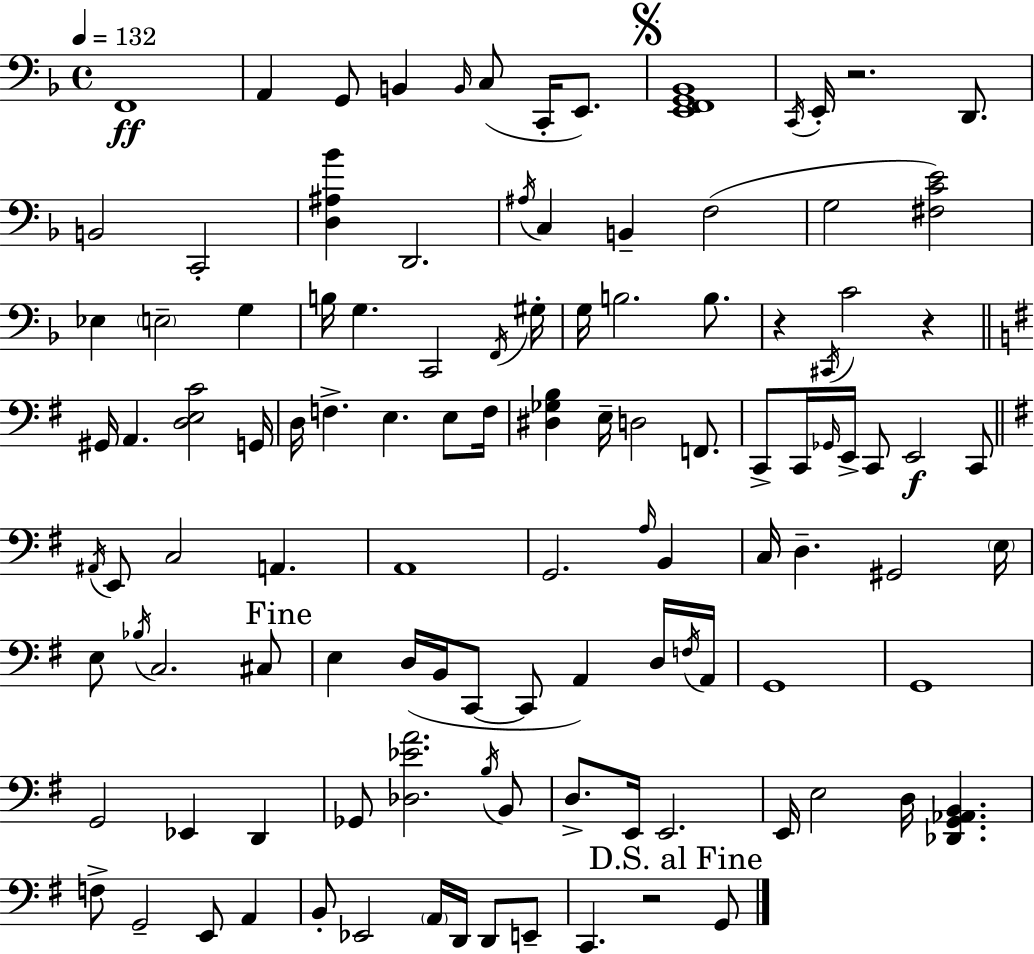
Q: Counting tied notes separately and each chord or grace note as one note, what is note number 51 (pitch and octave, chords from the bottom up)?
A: Gb2